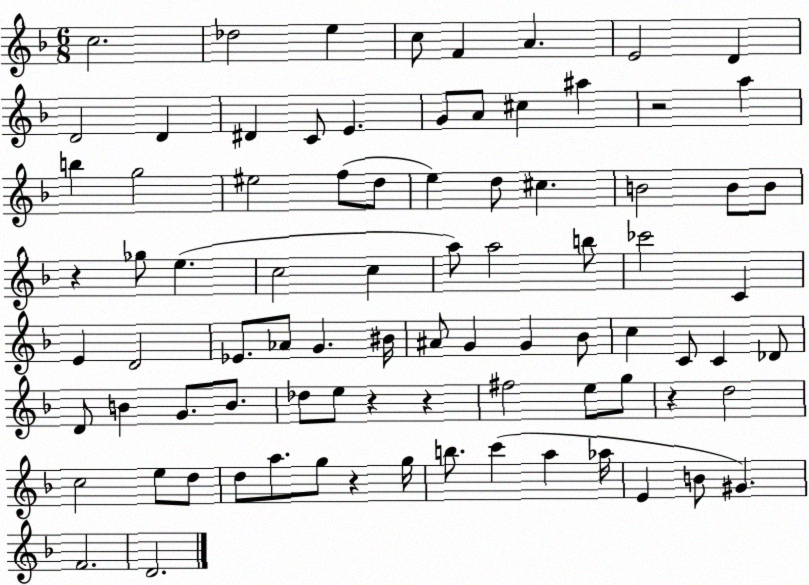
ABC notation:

X:1
T:
M:6/8
L:1/8
K:F
c6 | _d4 e2 | c F2 A3 | E4 D2 |
D4 D2 | ^D2 C E3 | G A ^c2 ^a2 | z4 a2 |
=b2 g4 | ^e4 (f d | e2) d ^c3 | =B4 =B =B |
z2 _g (e3 | c4 c2 | a) a4 =b | _c'4 =C2 |
E2 D4 | _E3/2 _A G3 ^B/2 | ^A G2 G2 B | c2 C C2 _D |
D =B2 G3/2 =B3/2 | _d e z2 z2 | ^f4 e g | z2 d4 |
c4 e d | d a3/2 g z2 g/2 | =b3/2 (c'2 a2 _a/2 | E2 =B ^G3) |
F6 | D6 |]